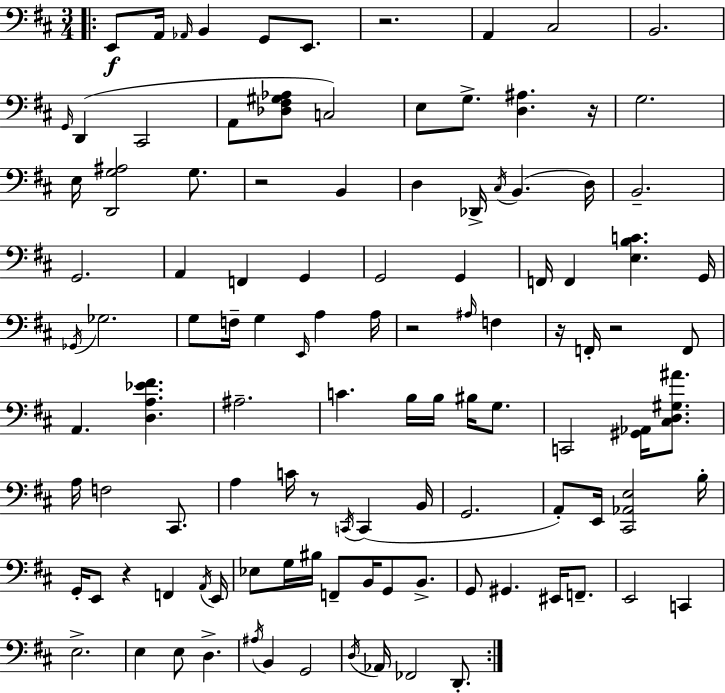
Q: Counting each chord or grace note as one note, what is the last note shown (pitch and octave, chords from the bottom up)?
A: D2